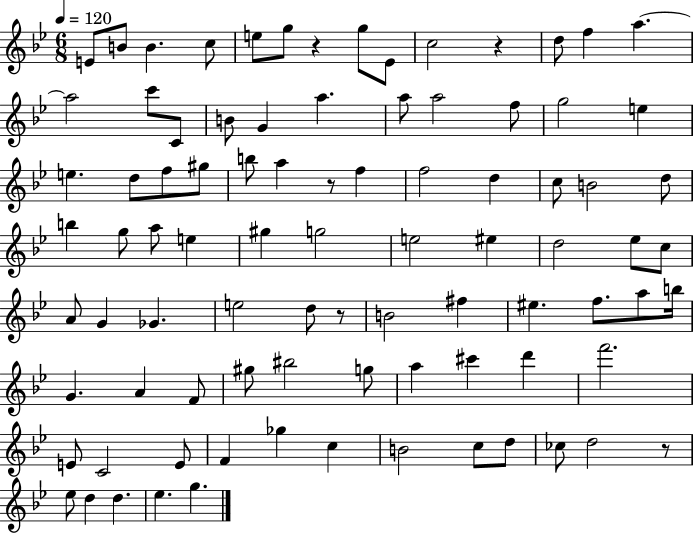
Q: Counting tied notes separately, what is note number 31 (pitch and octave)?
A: F5